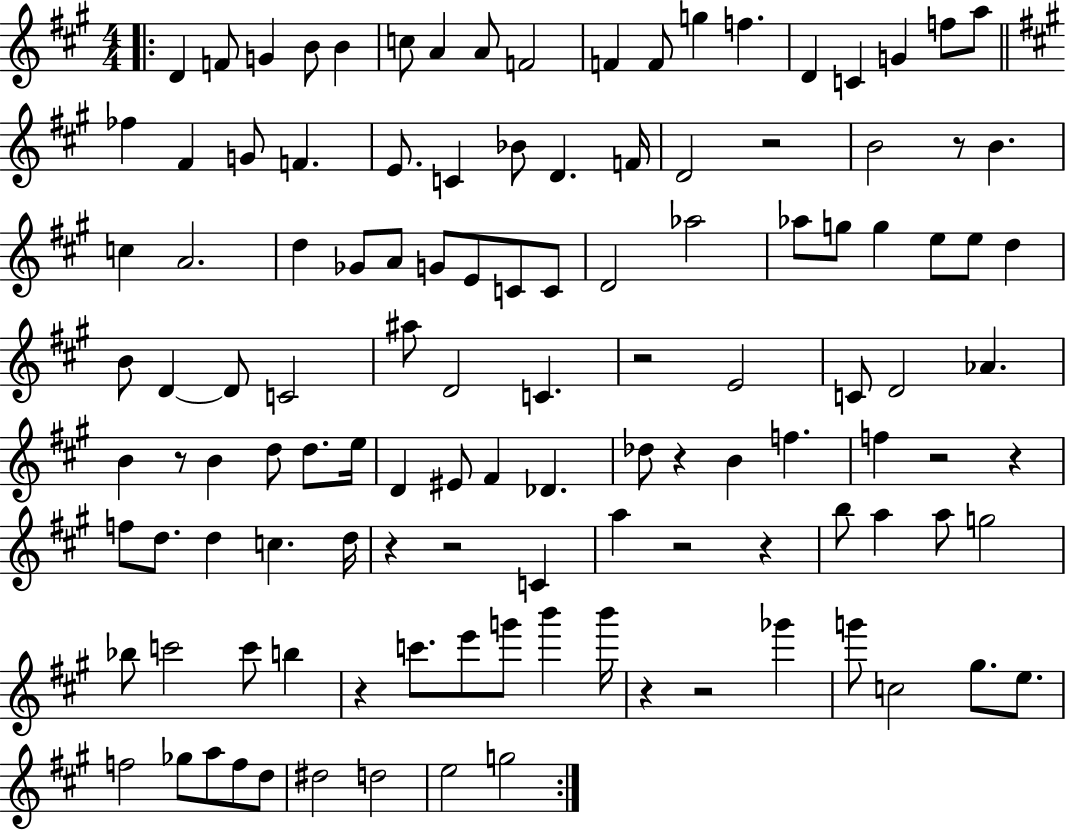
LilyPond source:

{
  \clef treble
  \numericTimeSignature
  \time 4/4
  \key a \major
  \repeat volta 2 { \bar ".|:" d'4 f'8 g'4 b'8 b'4 | c''8 a'4 a'8 f'2 | f'4 f'8 g''4 f''4. | d'4 c'4 g'4 f''8 a''8 | \break \bar "||" \break \key a \major fes''4 fis'4 g'8 f'4. | e'8. c'4 bes'8 d'4. f'16 | d'2 r2 | b'2 r8 b'4. | \break c''4 a'2. | d''4 ges'8 a'8 g'8 e'8 c'8 c'8 | d'2 aes''2 | aes''8 g''8 g''4 e''8 e''8 d''4 | \break b'8 d'4~ d'8 c'2 | ais''8 d'2 c'4. | r2 e'2 | c'8 d'2 aes'4. | \break b'4 r8 b'4 d''8 d''8. e''16 | d'4 eis'8 fis'4 des'4. | des''8 r4 b'4 f''4. | f''4 r2 r4 | \break f''8 d''8. d''4 c''4. d''16 | r4 r2 c'4 | a''4 r2 r4 | b''8 a''4 a''8 g''2 | \break bes''8 c'''2 c'''8 b''4 | r4 c'''8. e'''8 g'''8 b'''4 b'''16 | r4 r2 ges'''4 | g'''8 c''2 gis''8. e''8. | \break f''2 ges''8 a''8 f''8 d''8 | dis''2 d''2 | e''2 g''2 | }
}